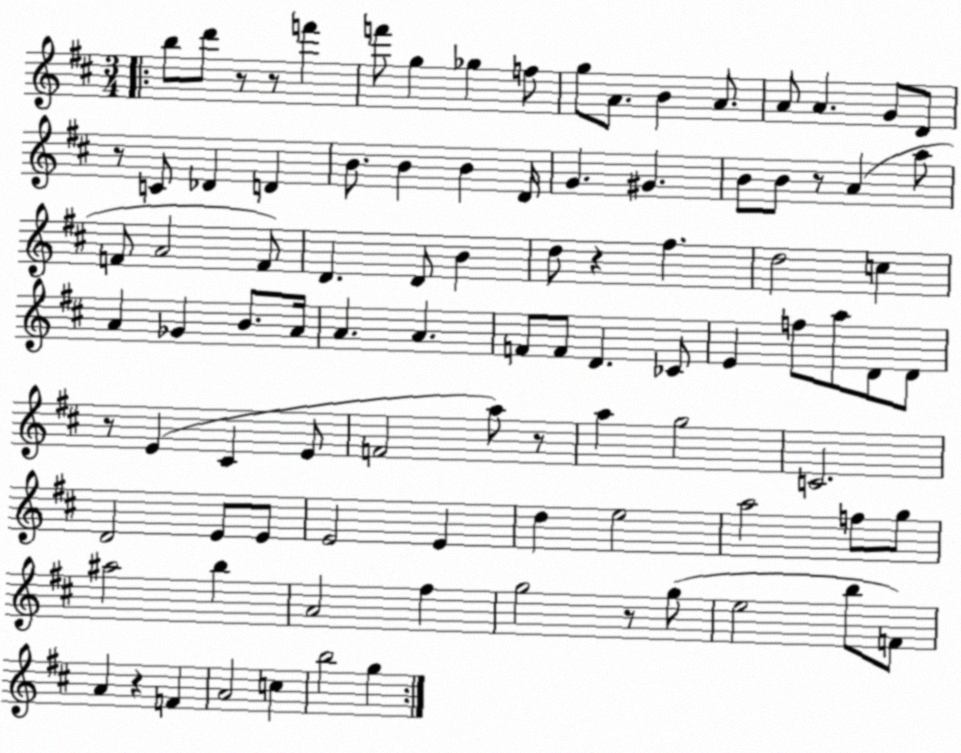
X:1
T:
M:3/4
L:1/8
K:D
|: b d' z z =f'2 | =f' g2 _g2 =f | g A3/2 B2 A3/2 | A A3 G D |
z =C _D2 =D2 | B3/2 B2 B2 D/2 | G3 ^G3 | B B z (A2 a |
=F A4 =F) | D3 D B2 | d z2 f3 | d4 =c2 |
A2 _G2 B3/2 A/2 | A3 A3 | =F =F D3 _C | E2 =f a D D |
z (E2 C2 E | =F4 a) z | a2 g4 | =C6 |
D4 E E | E4 E2 | d2 e4 | a4 =f g |
^a4 b2 | A4 f2 | g4 z (g | e4 b =F) |
A2 z2 =F2 | A4 =c2 | b4 g2 :|